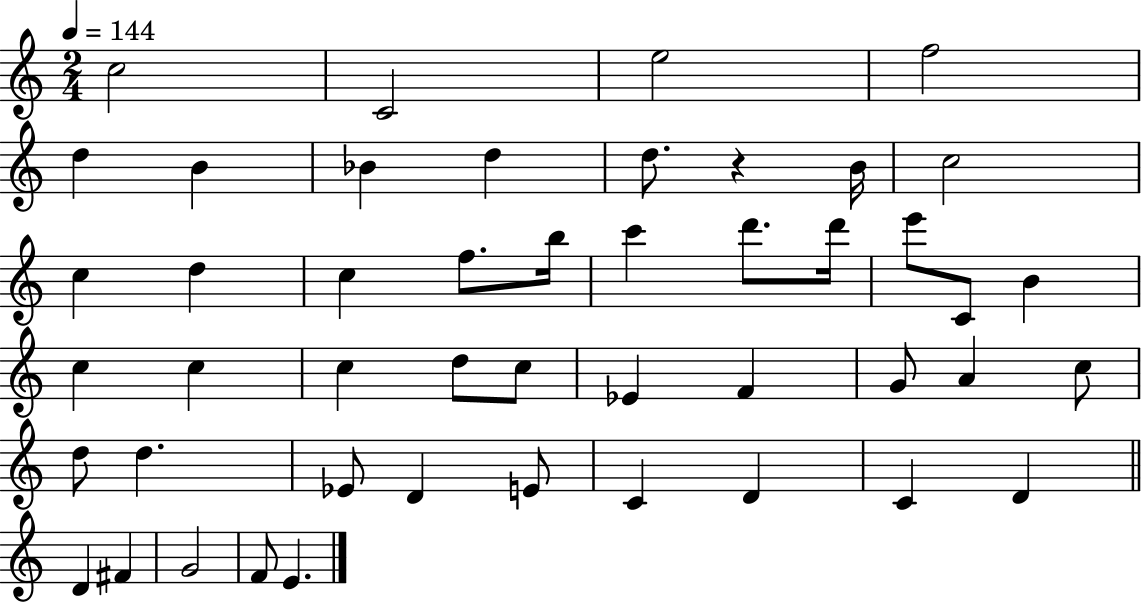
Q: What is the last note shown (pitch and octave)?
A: E4